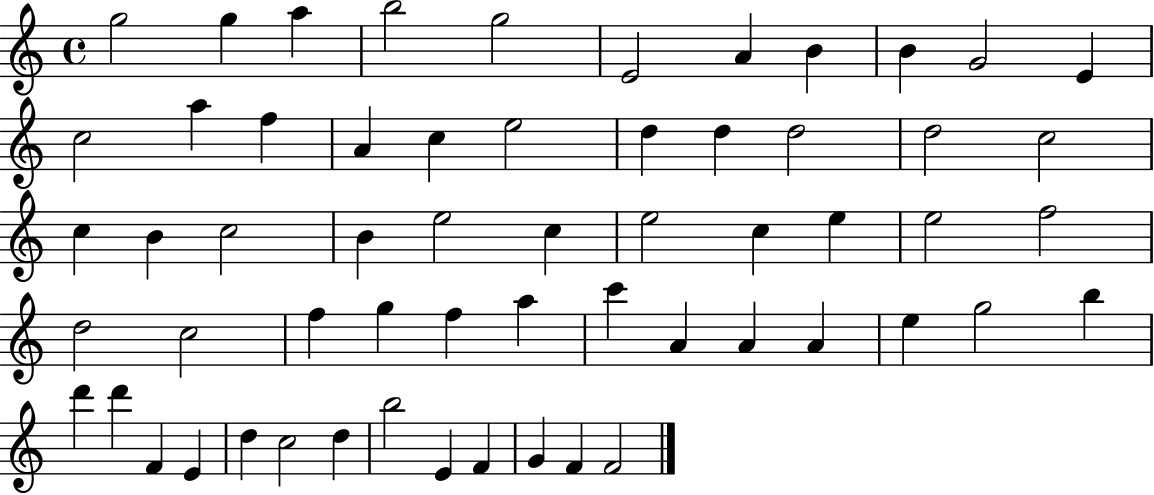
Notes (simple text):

G5/h G5/q A5/q B5/h G5/h E4/h A4/q B4/q B4/q G4/h E4/q C5/h A5/q F5/q A4/q C5/q E5/h D5/q D5/q D5/h D5/h C5/h C5/q B4/q C5/h B4/q E5/h C5/q E5/h C5/q E5/q E5/h F5/h D5/h C5/h F5/q G5/q F5/q A5/q C6/q A4/q A4/q A4/q E5/q G5/h B5/q D6/q D6/q F4/q E4/q D5/q C5/h D5/q B5/h E4/q F4/q G4/q F4/q F4/h